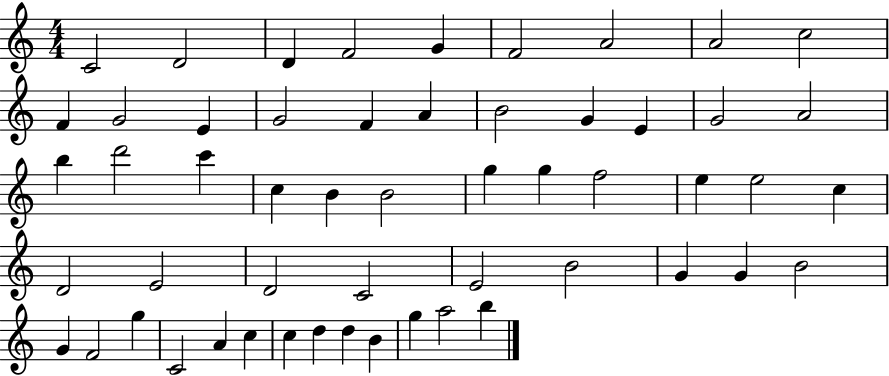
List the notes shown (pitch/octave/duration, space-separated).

C4/h D4/h D4/q F4/h G4/q F4/h A4/h A4/h C5/h F4/q G4/h E4/q G4/h F4/q A4/q B4/h G4/q E4/q G4/h A4/h B5/q D6/h C6/q C5/q B4/q B4/h G5/q G5/q F5/h E5/q E5/h C5/q D4/h E4/h D4/h C4/h E4/h B4/h G4/q G4/q B4/h G4/q F4/h G5/q C4/h A4/q C5/q C5/q D5/q D5/q B4/q G5/q A5/h B5/q